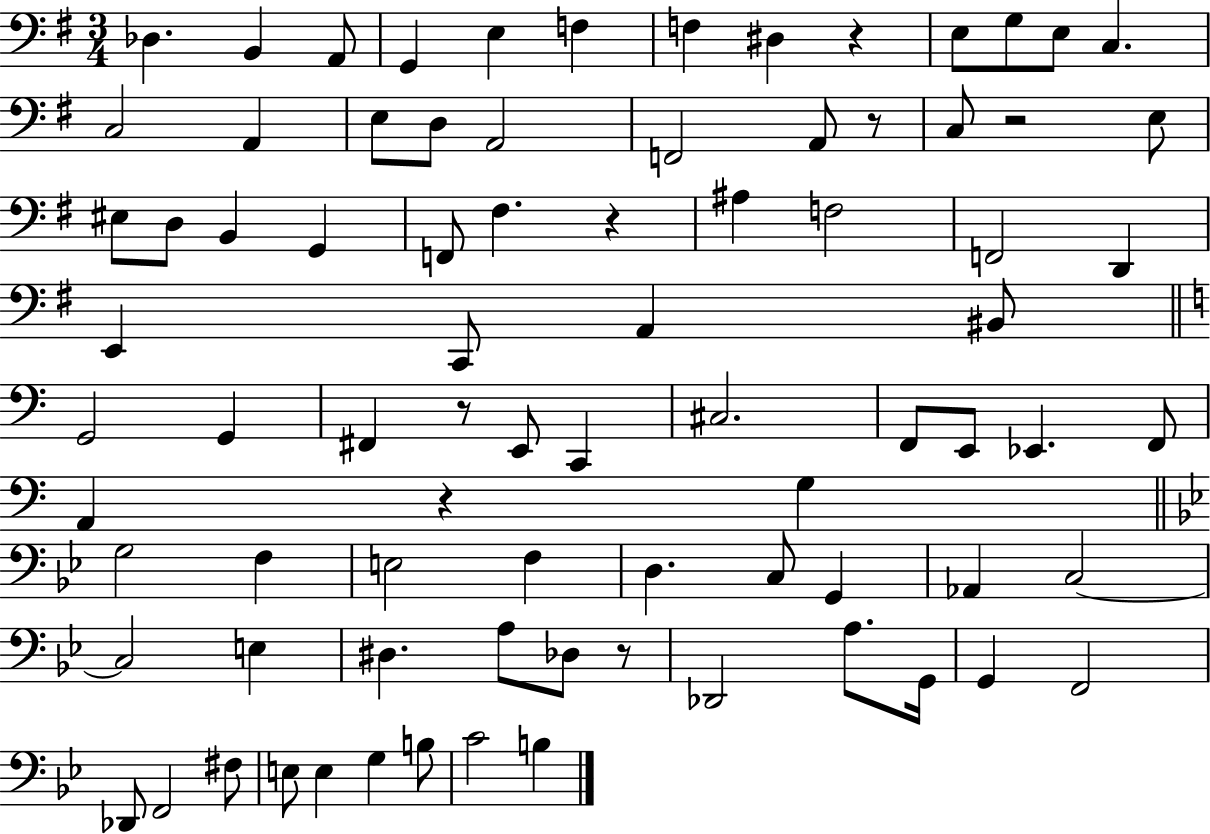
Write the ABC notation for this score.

X:1
T:
M:3/4
L:1/8
K:G clef=bass
_D,3 B,,2 A,, | G,,2 E,2 =F,2 | =F,2 ^D,2 z2 | E, G, E, C,3 |
C,4 A,,2 | E, D, A,,4 | =F,,4 A,, z | C, z4 E, |
^E, D, B,,2 G,,2 | =F,, ^F,3 z2 | ^A,2 =F,4 | =F,,4 D,,2 |
E,,2 C,, A,,2 ^B,, ||
K:Am clef=bass
G,,4 G,,2 | ^F,,2 z E,, C,,2 | ^C,6 | F,, E,, _E,,3 F,, |
A,,2 z2 G,2 ||
K:Gm clef=bass
G,4 F,2 | =E,4 F,2 | D,3 C, G,,2 | _A,,2 C,4- |
C,4 =E,2 | ^D,3 A, _D, z | _D,,4 A,3/2 G,,/2 | G,,2 F,,4 |
_D,, F,,4 ^F, | =E, =E,2 G,2 =B, | C4 =B,2 |]